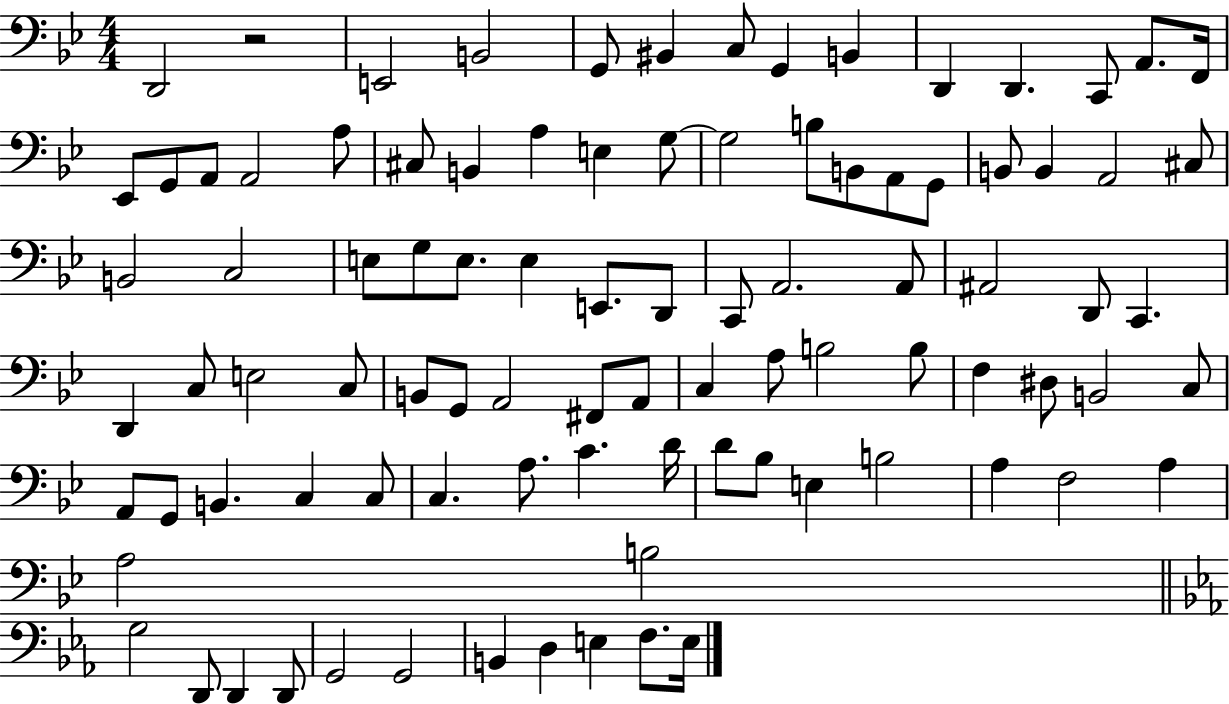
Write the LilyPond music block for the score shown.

{
  \clef bass
  \numericTimeSignature
  \time 4/4
  \key bes \major
  d,2 r2 | e,2 b,2 | g,8 bis,4 c8 g,4 b,4 | d,4 d,4. c,8 a,8. f,16 | \break ees,8 g,8 a,8 a,2 a8 | cis8 b,4 a4 e4 g8~ | g2 b8 b,8 a,8 g,8 | b,8 b,4 a,2 cis8 | \break b,2 c2 | e8 g8 e8. e4 e,8. d,8 | c,8 a,2. a,8 | ais,2 d,8 c,4. | \break d,4 c8 e2 c8 | b,8 g,8 a,2 fis,8 a,8 | c4 a8 b2 b8 | f4 dis8 b,2 c8 | \break a,8 g,8 b,4. c4 c8 | c4. a8. c'4. d'16 | d'8 bes8 e4 b2 | a4 f2 a4 | \break a2 b2 | \bar "||" \break \key ees \major g2 d,8 d,4 d,8 | g,2 g,2 | b,4 d4 e4 f8. e16 | \bar "|."
}